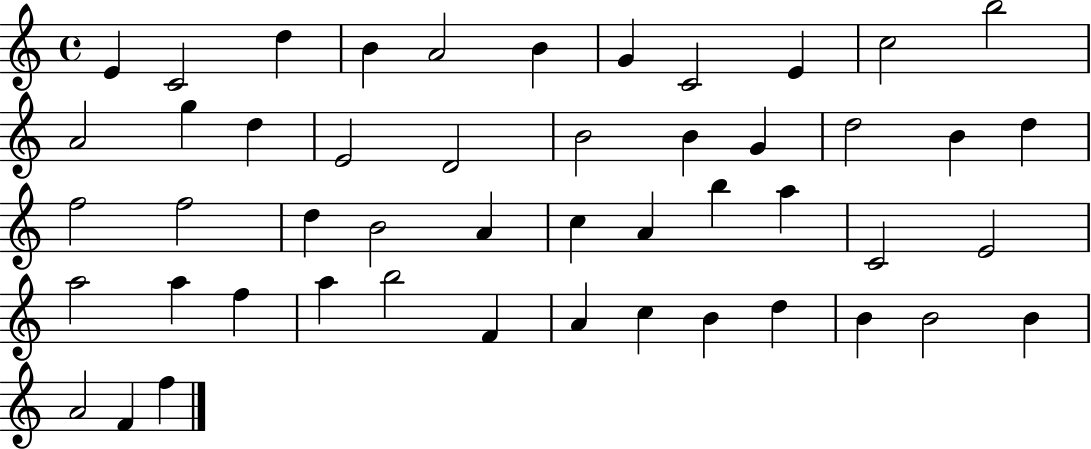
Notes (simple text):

E4/q C4/h D5/q B4/q A4/h B4/q G4/q C4/h E4/q C5/h B5/h A4/h G5/q D5/q E4/h D4/h B4/h B4/q G4/q D5/h B4/q D5/q F5/h F5/h D5/q B4/h A4/q C5/q A4/q B5/q A5/q C4/h E4/h A5/h A5/q F5/q A5/q B5/h F4/q A4/q C5/q B4/q D5/q B4/q B4/h B4/q A4/h F4/q F5/q